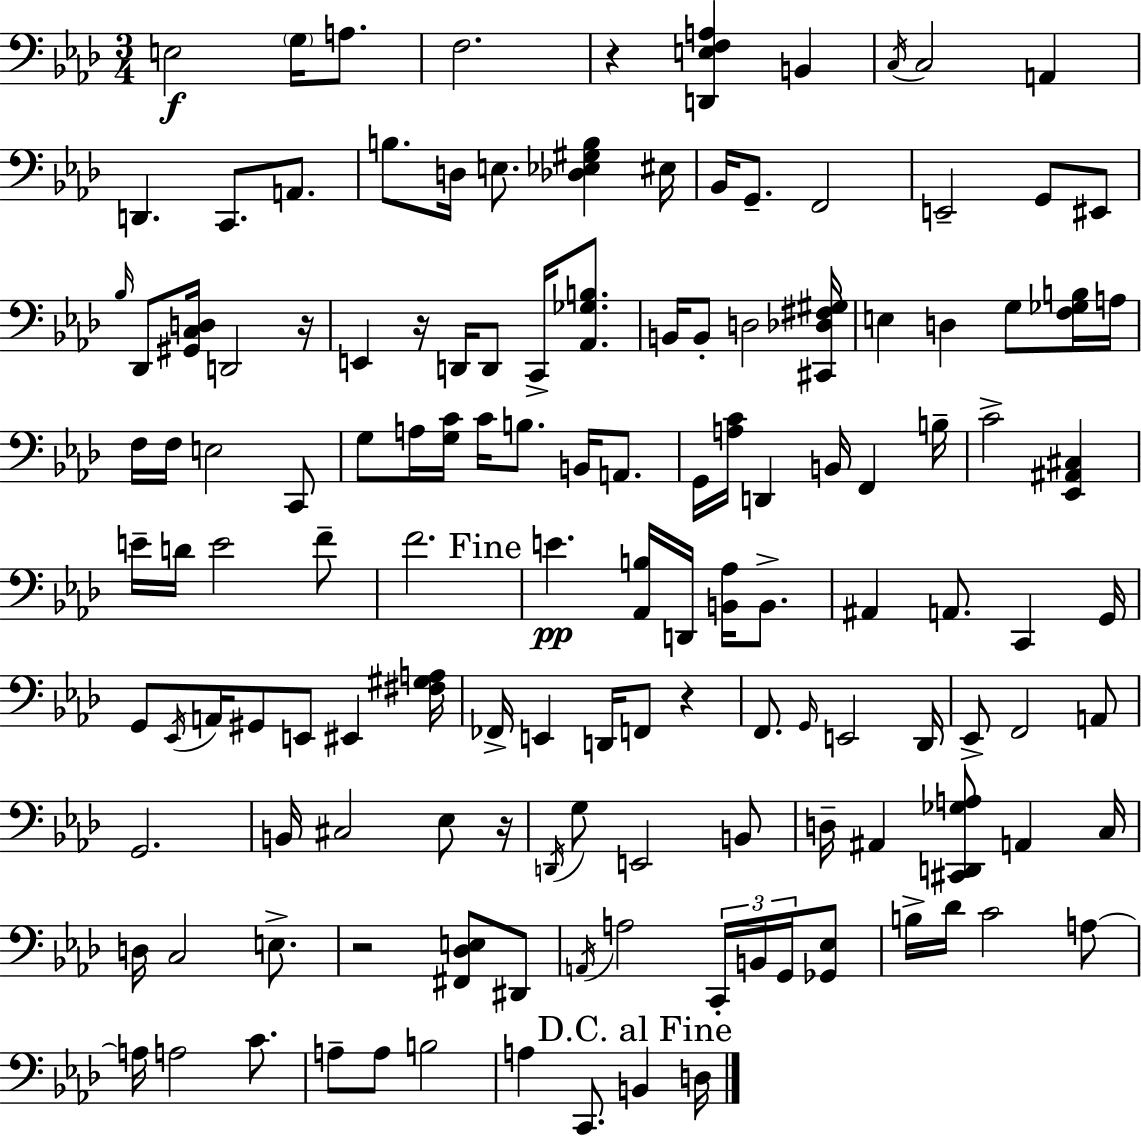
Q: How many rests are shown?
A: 6